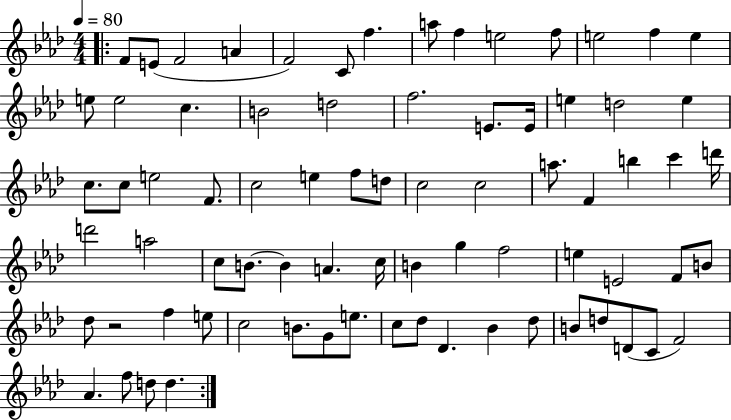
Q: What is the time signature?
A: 4/4